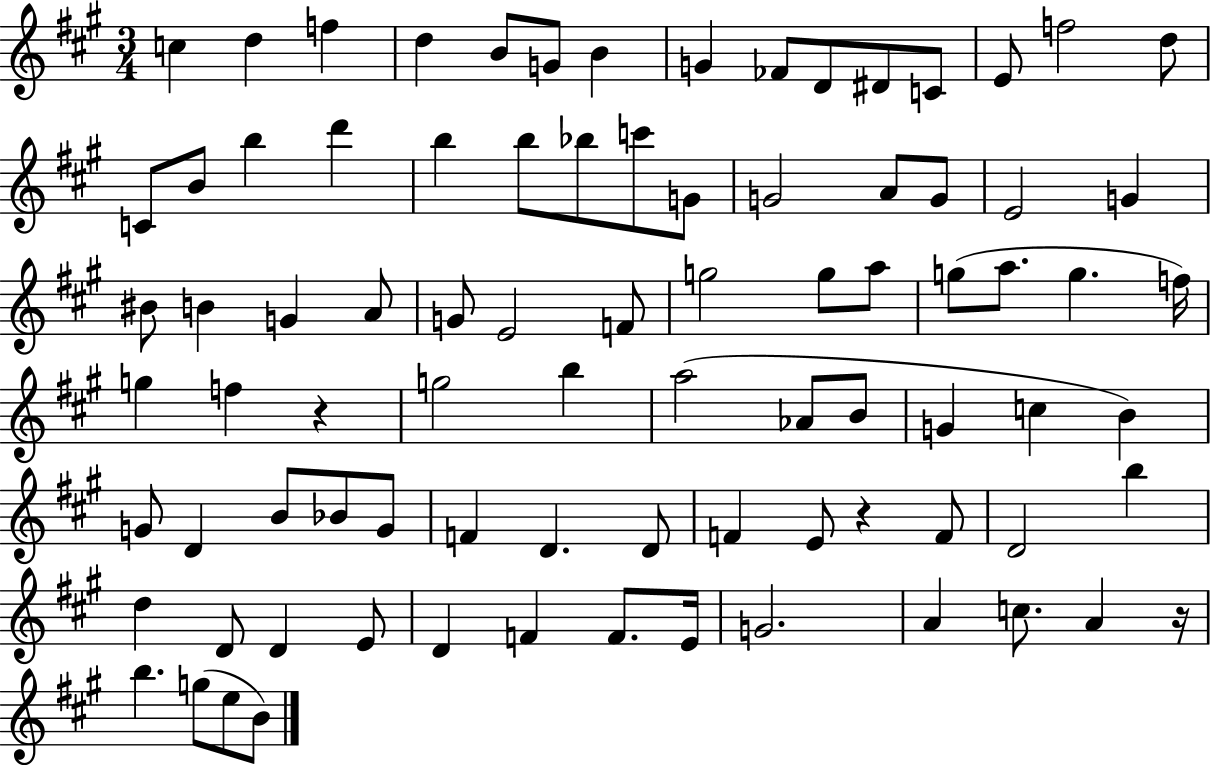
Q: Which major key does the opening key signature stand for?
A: A major